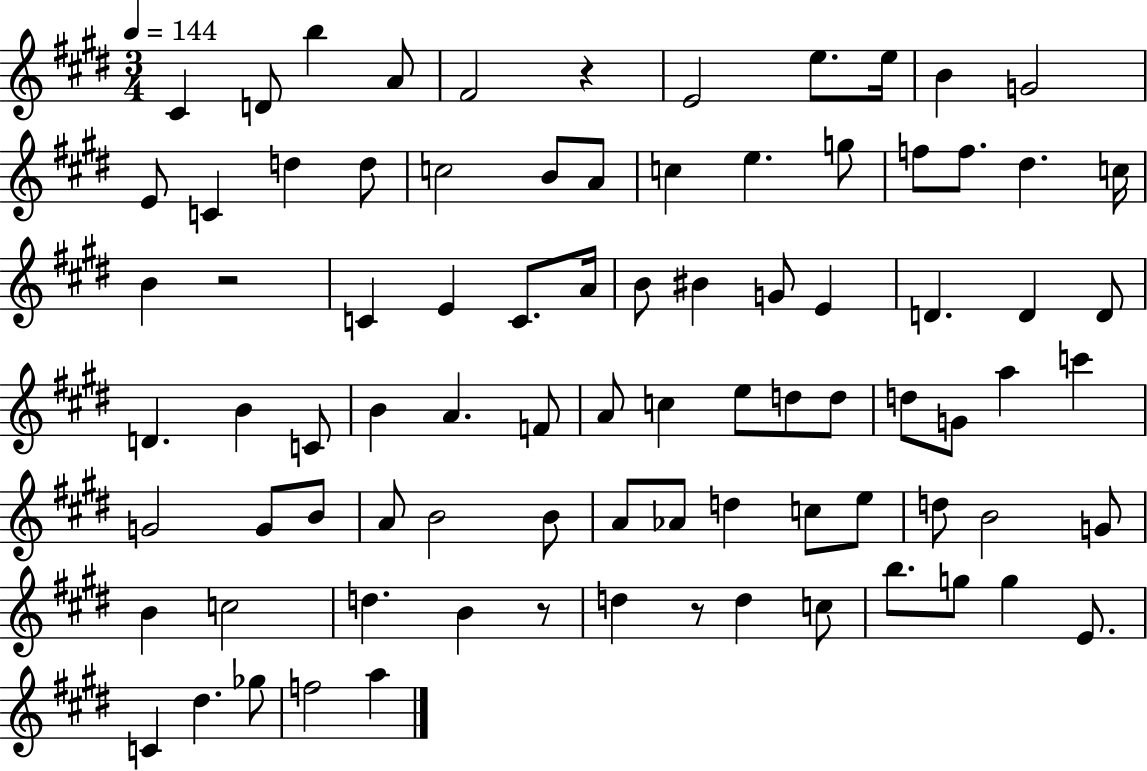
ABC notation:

X:1
T:
M:3/4
L:1/8
Q:1/4=144
K:E
C2 =D b2 A | F4 z2 | E4 e3/2 e/2 | B2 =G4 |
E =C2 =d2 =d | =c4 B A | =c2 e3 =g | =f =f3/2 d3 =c/2 |
B2 z4 | =C2 E2 =C3/2 A/2 | B ^B2 =G E2 | =D3 =D2 =D |
=D3 B2 =C | B2 A3 =F | A =c2 e =d =d | =d =G a2 =c'2 |
=G4 =G B | A B4 B | A _A =d2 =c e | =d B4 =G |
B2 =c4 | =d3 B2 z | =d2 z =d2 =c | b3/2 =g =g2 E3/2 |
=C2 d3 _g | =f4 a2 |]